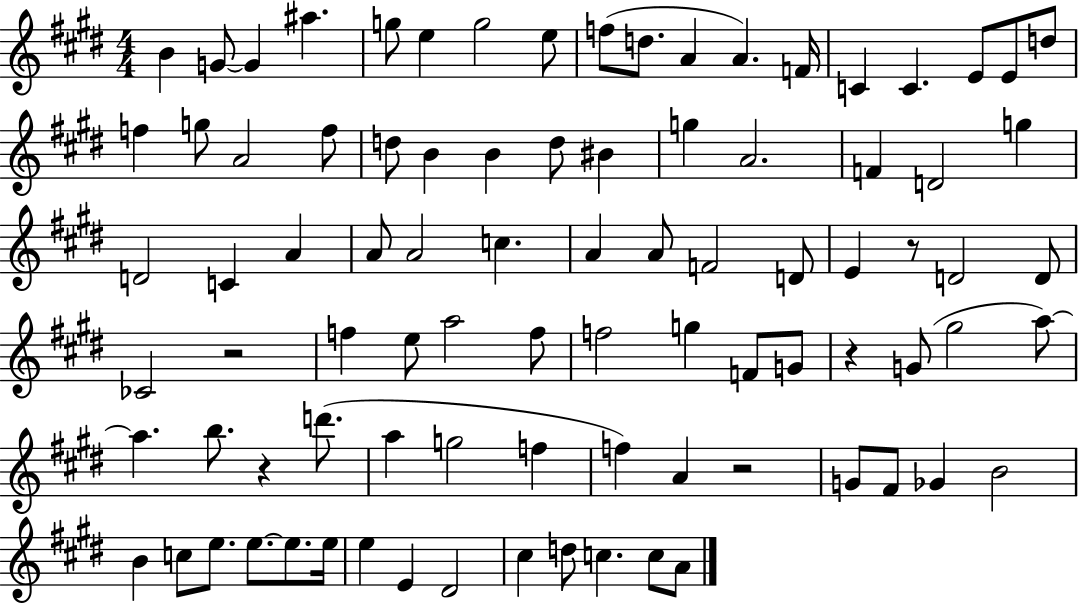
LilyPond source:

{
  \clef treble
  \numericTimeSignature
  \time 4/4
  \key e \major
  b'4 g'8~ g'4 ais''4. | g''8 e''4 g''2 e''8 | f''8( d''8. a'4 a'4.) f'16 | c'4 c'4. e'8 e'8 d''8 | \break f''4 g''8 a'2 f''8 | d''8 b'4 b'4 d''8 bis'4 | g''4 a'2. | f'4 d'2 g''4 | \break d'2 c'4 a'4 | a'8 a'2 c''4. | a'4 a'8 f'2 d'8 | e'4 r8 d'2 d'8 | \break ces'2 r2 | f''4 e''8 a''2 f''8 | f''2 g''4 f'8 g'8 | r4 g'8( gis''2 a''8~) | \break a''4. b''8. r4 d'''8.( | a''4 g''2 f''4 | f''4) a'4 r2 | g'8 fis'8 ges'4 b'2 | \break b'4 c''8 e''8. e''8.~ e''8. e''16 | e''4 e'4 dis'2 | cis''4 d''8 c''4. c''8 a'8 | \bar "|."
}